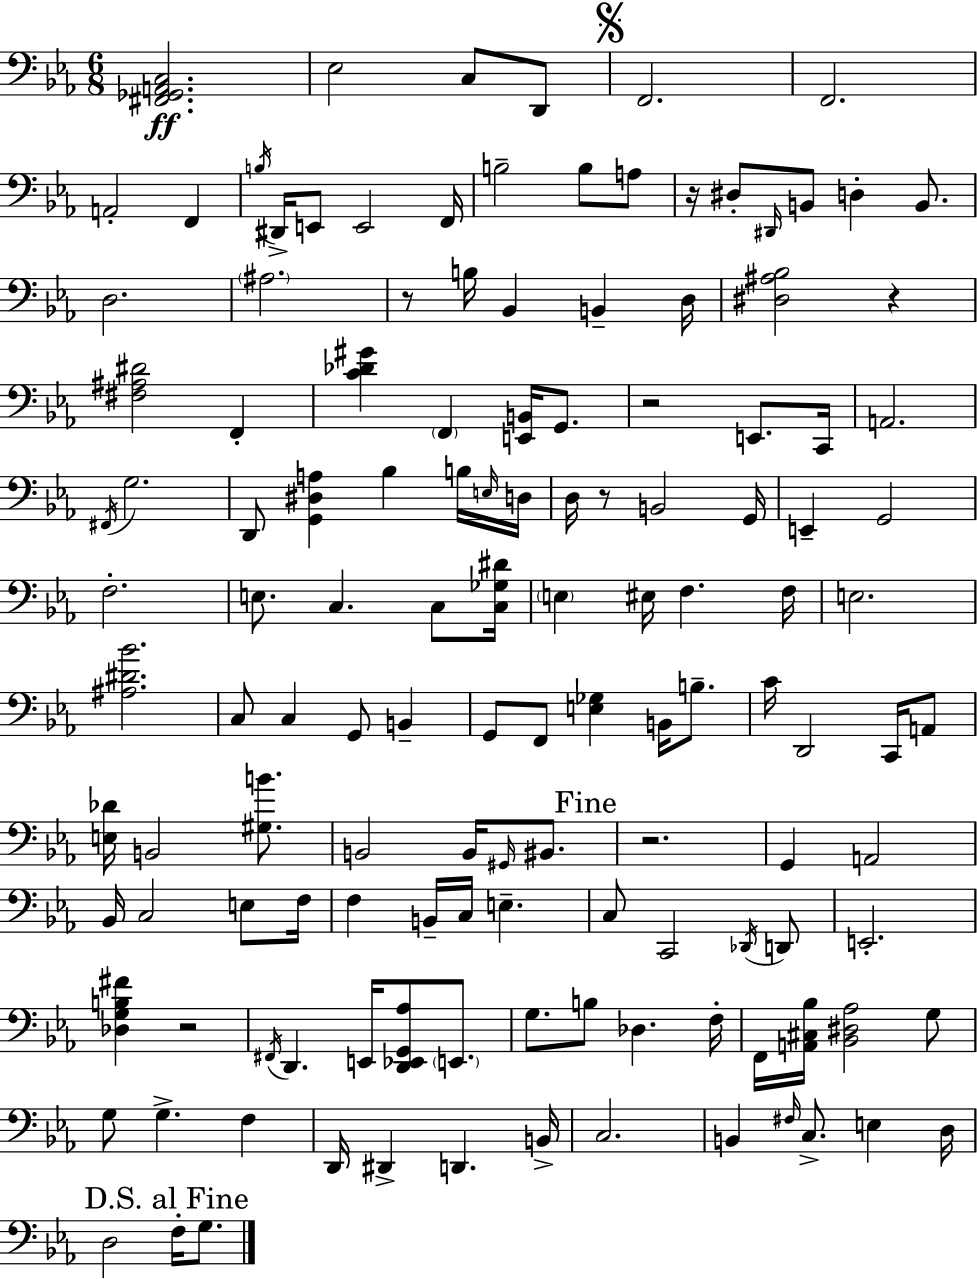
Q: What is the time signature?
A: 6/8